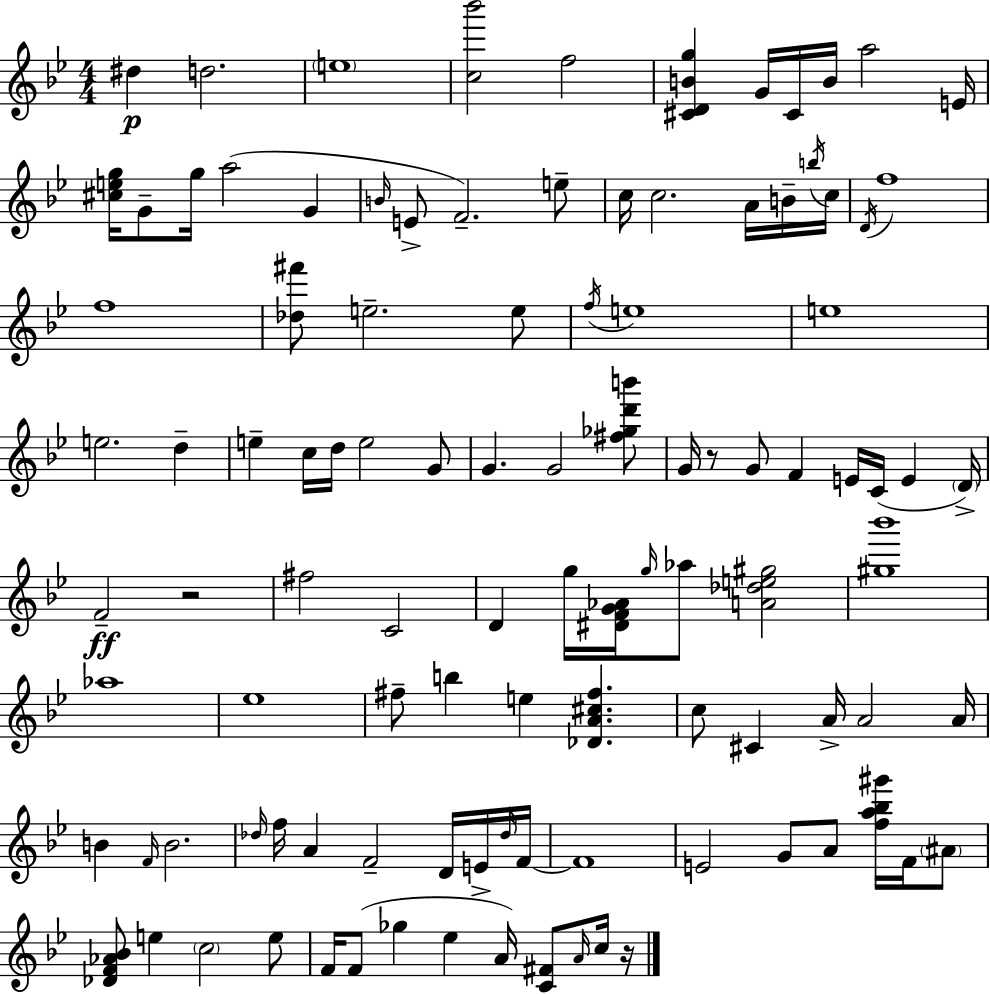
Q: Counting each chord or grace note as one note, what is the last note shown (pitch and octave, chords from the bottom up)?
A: C5